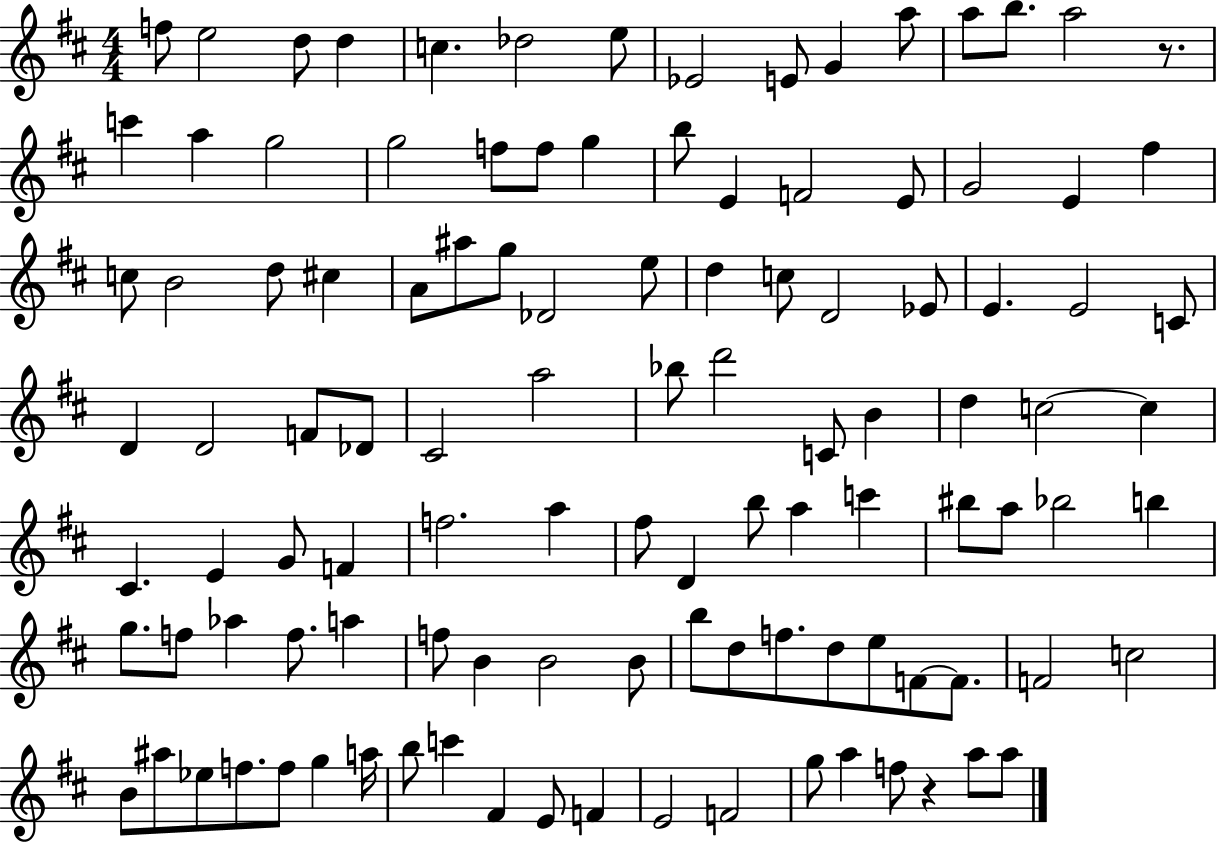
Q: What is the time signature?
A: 4/4